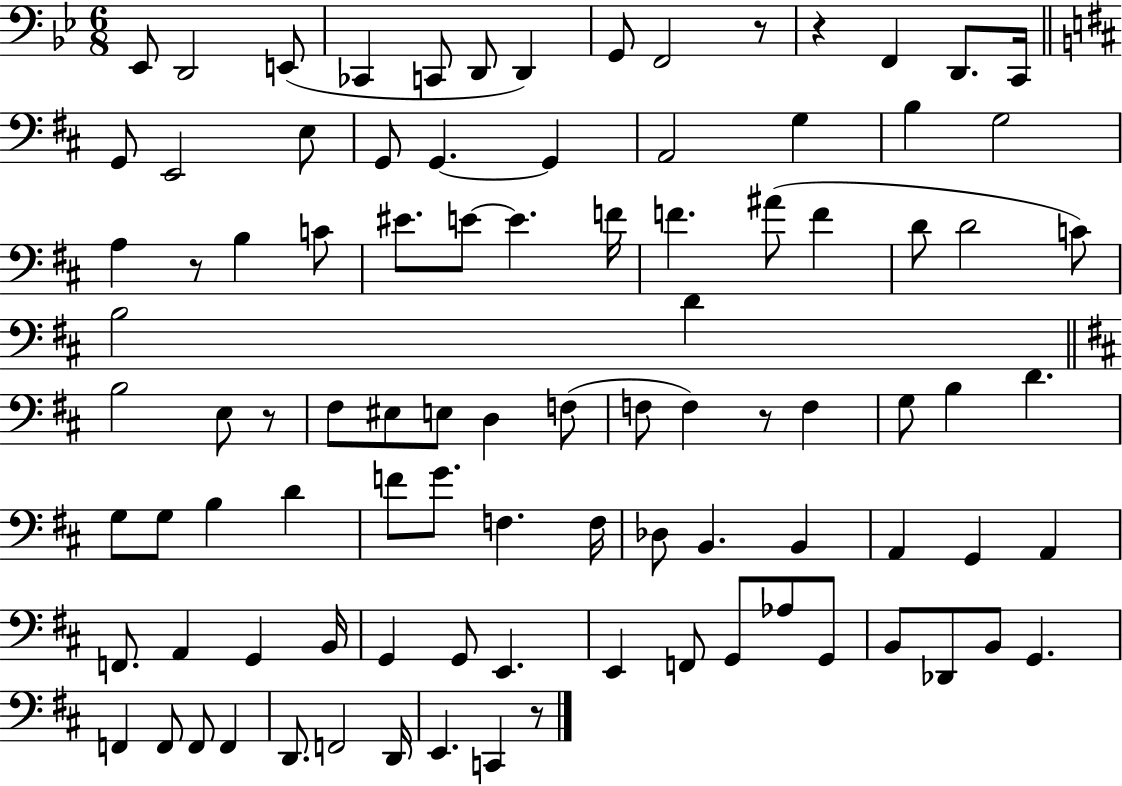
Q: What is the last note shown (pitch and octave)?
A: C2